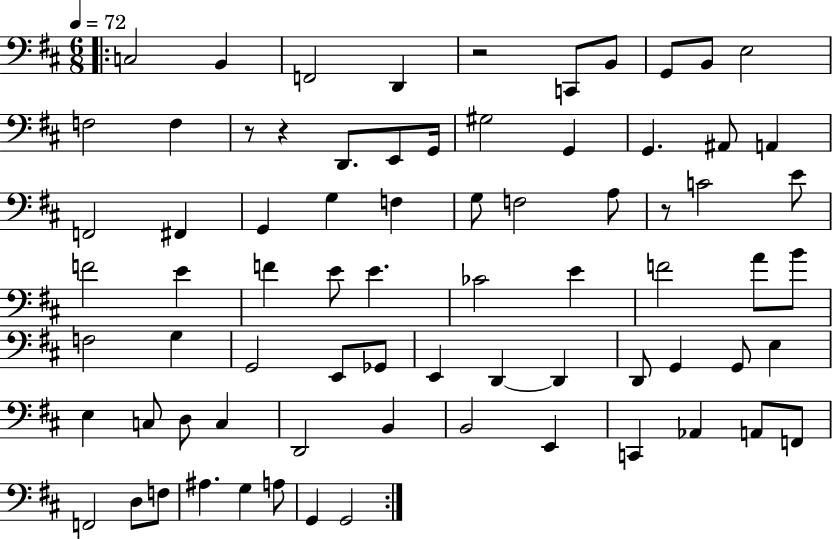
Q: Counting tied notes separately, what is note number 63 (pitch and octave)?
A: F2